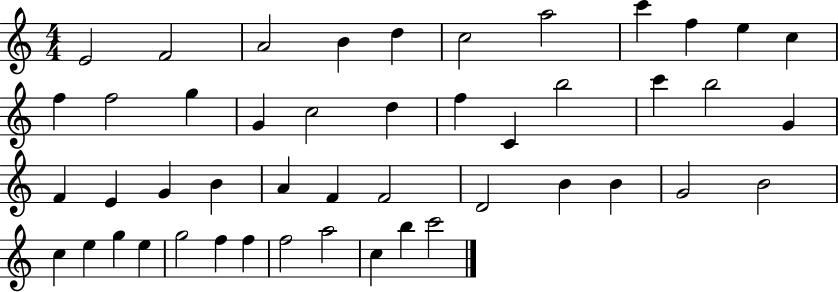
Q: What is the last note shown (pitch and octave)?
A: C6